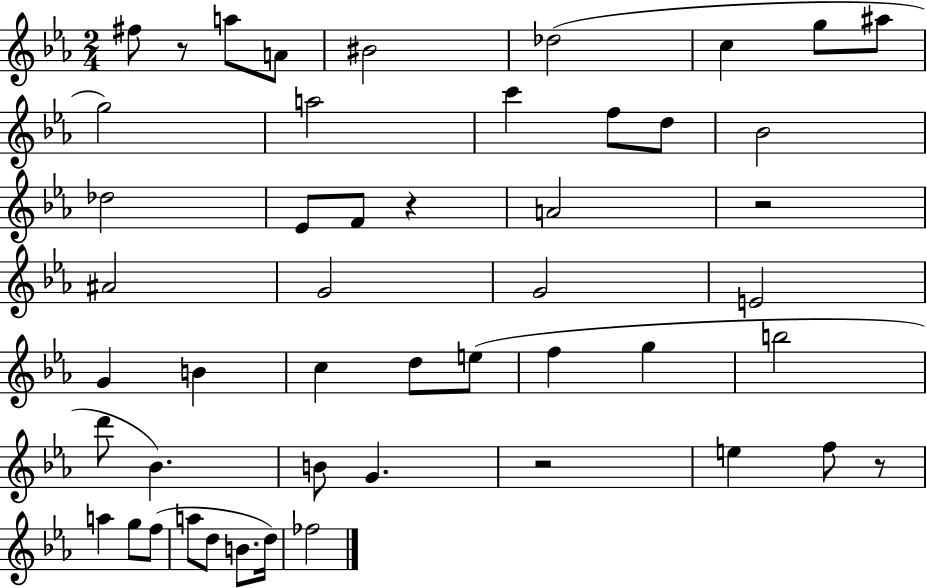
{
  \clef treble
  \numericTimeSignature
  \time 2/4
  \key ees \major
  fis''8 r8 a''8 a'8 | bis'2 | des''2( | c''4 g''8 ais''8 | \break g''2) | a''2 | c'''4 f''8 d''8 | bes'2 | \break des''2 | ees'8 f'8 r4 | a'2 | r2 | \break ais'2 | g'2 | g'2 | e'2 | \break g'4 b'4 | c''4 d''8 e''8( | f''4 g''4 | b''2 | \break d'''8 bes'4.) | b'8 g'4. | r2 | e''4 f''8 r8 | \break a''4 g''8 f''8( | a''8 d''8 b'8. d''16) | fes''2 | \bar "|."
}